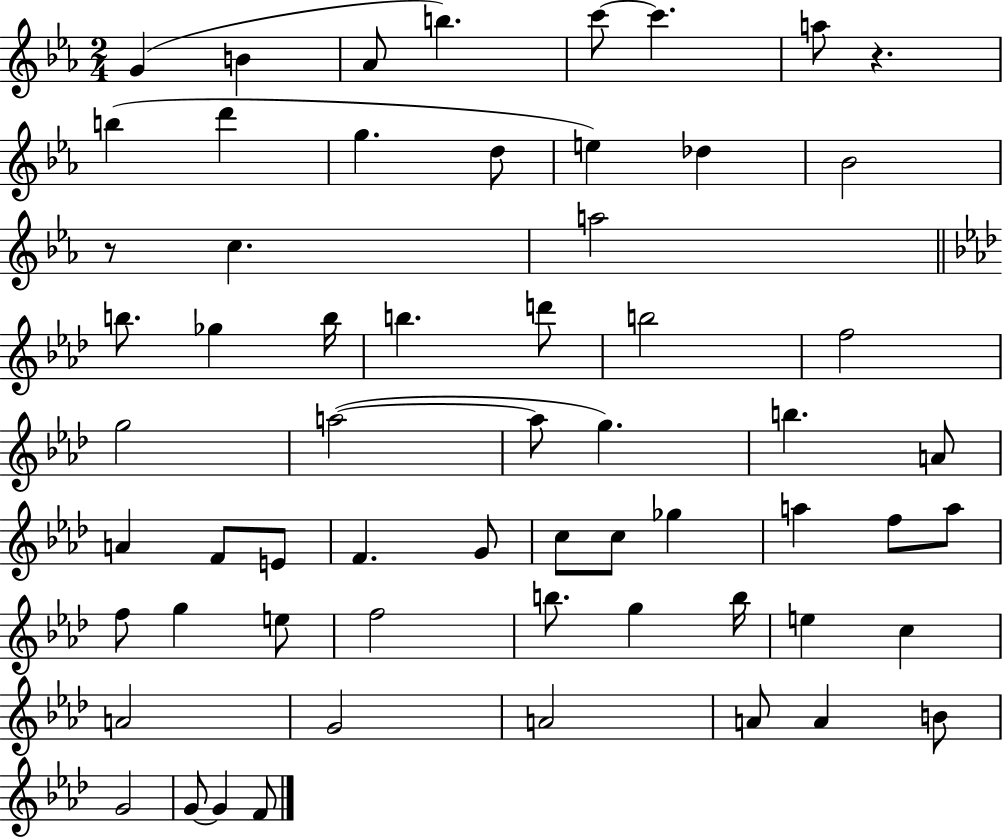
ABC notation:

X:1
T:
M:2/4
L:1/8
K:Eb
(G2 =B2 | A =b3) | c'- c'3 | =a z3 |
(=b2 d'2 | g3 d | =e2) _d2 | B4 |
z c3 | =a4 ||
K:Fm
=b3/2 _g2 =b/2 | =b3 =d' | =b4 | f4 |
g4 | (=a4- | =a g3) | =b3 =A |
=A2 F =E | F3 G | c c _g2 | =a2 f =a |
f g2 =e | f4 | =b3/2 g2 =b/2 | =e2 c2 |
=A4 | G4 | =A4 | =A =A2 =B |
G4 | G- G2 F |]